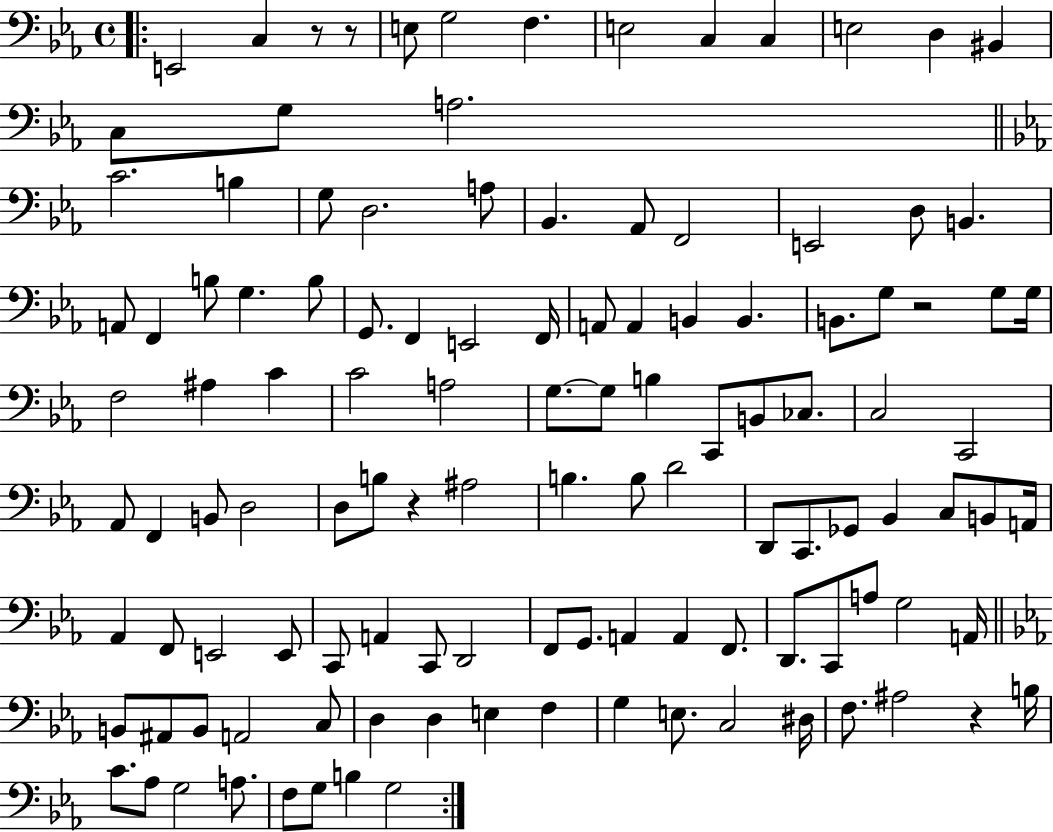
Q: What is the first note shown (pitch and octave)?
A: E2